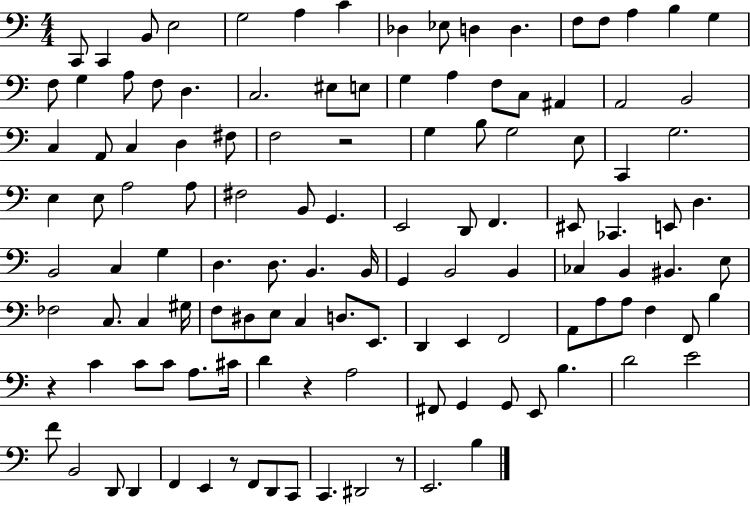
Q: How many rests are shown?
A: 5